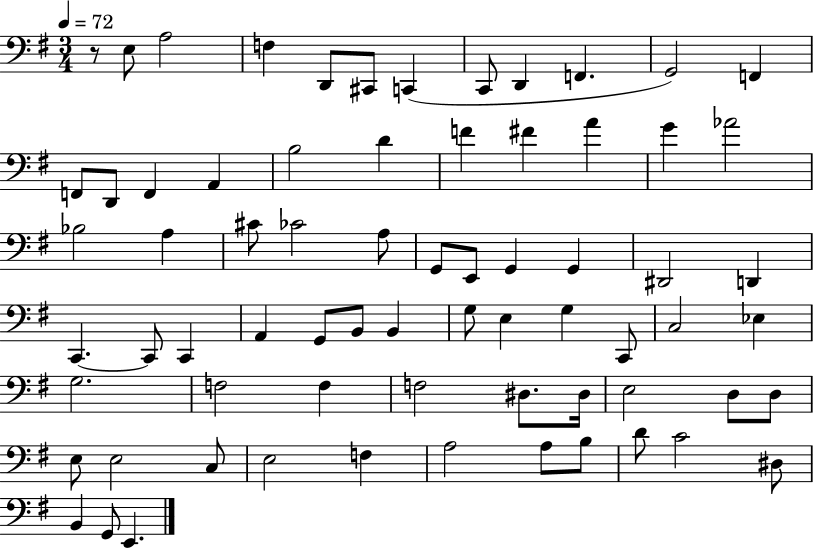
X:1
T:
M:3/4
L:1/8
Q:1/4=72
K:G clef=bass
z E, A,4 | =F,2 D,, ^C,, (=C,,2 | C,, D,,2 =F,,3 | G,,4) =F,,2 |
=F,, D,, =F,,2 A,,2 | B,4 D2 | =F2 ^F2 A2 | G2 _A4 |
_B,4 A,2 | ^C _C4 A, | G,, E,, G,,2 G,,2 | ^D,,4 =D,,2 |
C,,3- C,, C,,2 | A,,2 G,, B,, B,,2 | G, E,2 G,2 C,, | C,4 _E,2 |
G,6 | =F,4 =F,2 | =F,4 ^D,3/2 ^D,/2 | E,4 D, D, |
E, E,4 C, | E,4 =F,2 | A,4 A, B, | D C4 ^D, |
B,,2 G,, E,,3 |]